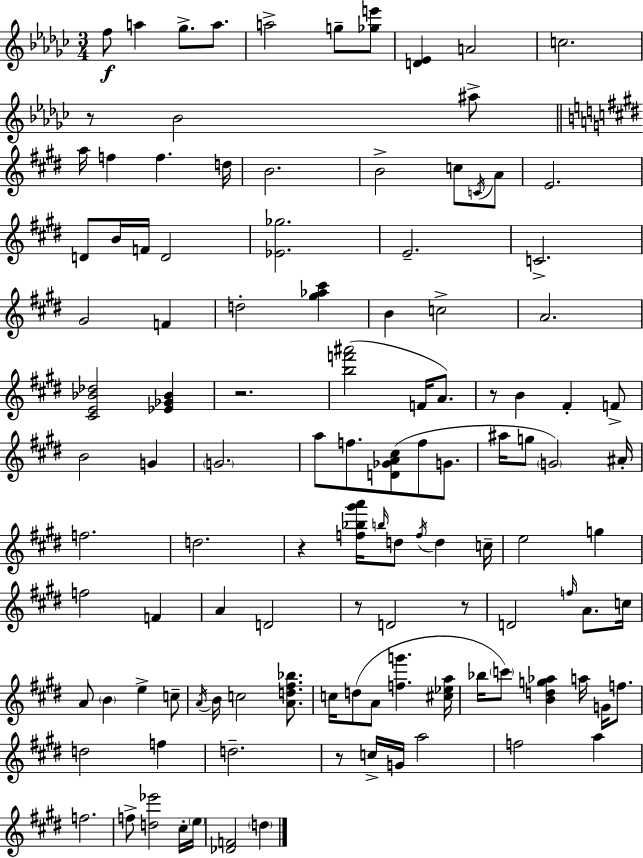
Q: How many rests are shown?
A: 7